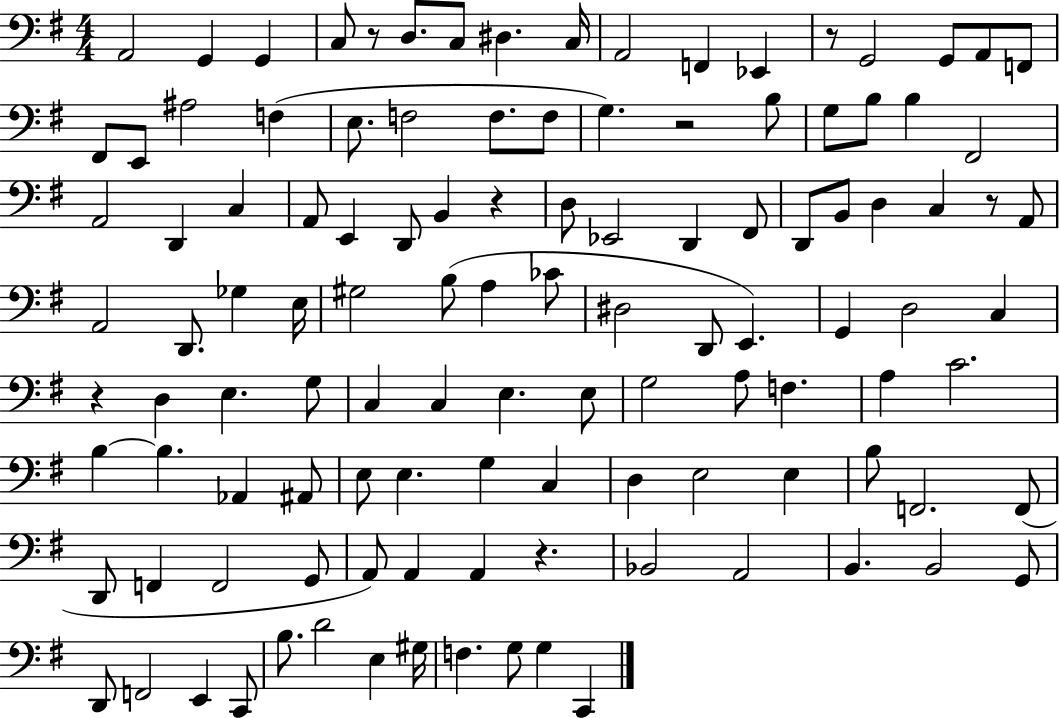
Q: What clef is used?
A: bass